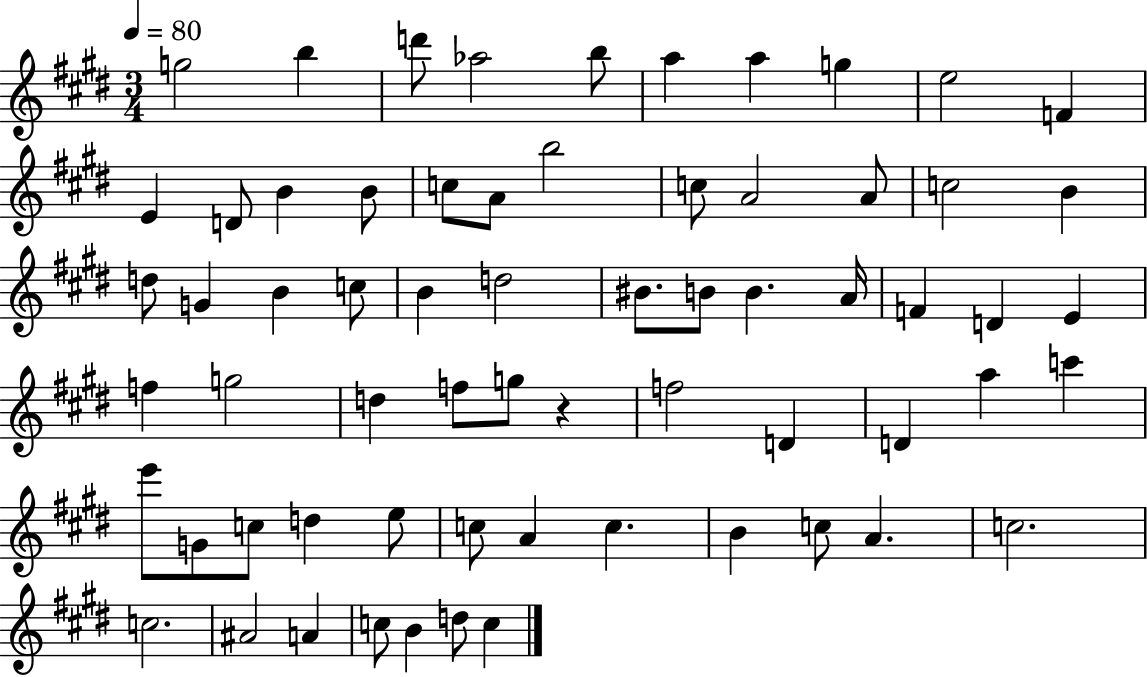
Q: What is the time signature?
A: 3/4